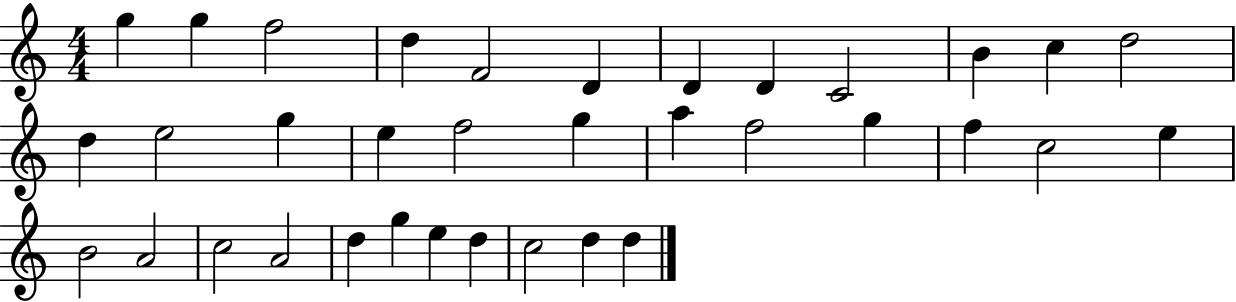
{
  \clef treble
  \numericTimeSignature
  \time 4/4
  \key c \major
  g''4 g''4 f''2 | d''4 f'2 d'4 | d'4 d'4 c'2 | b'4 c''4 d''2 | \break d''4 e''2 g''4 | e''4 f''2 g''4 | a''4 f''2 g''4 | f''4 c''2 e''4 | \break b'2 a'2 | c''2 a'2 | d''4 g''4 e''4 d''4 | c''2 d''4 d''4 | \break \bar "|."
}